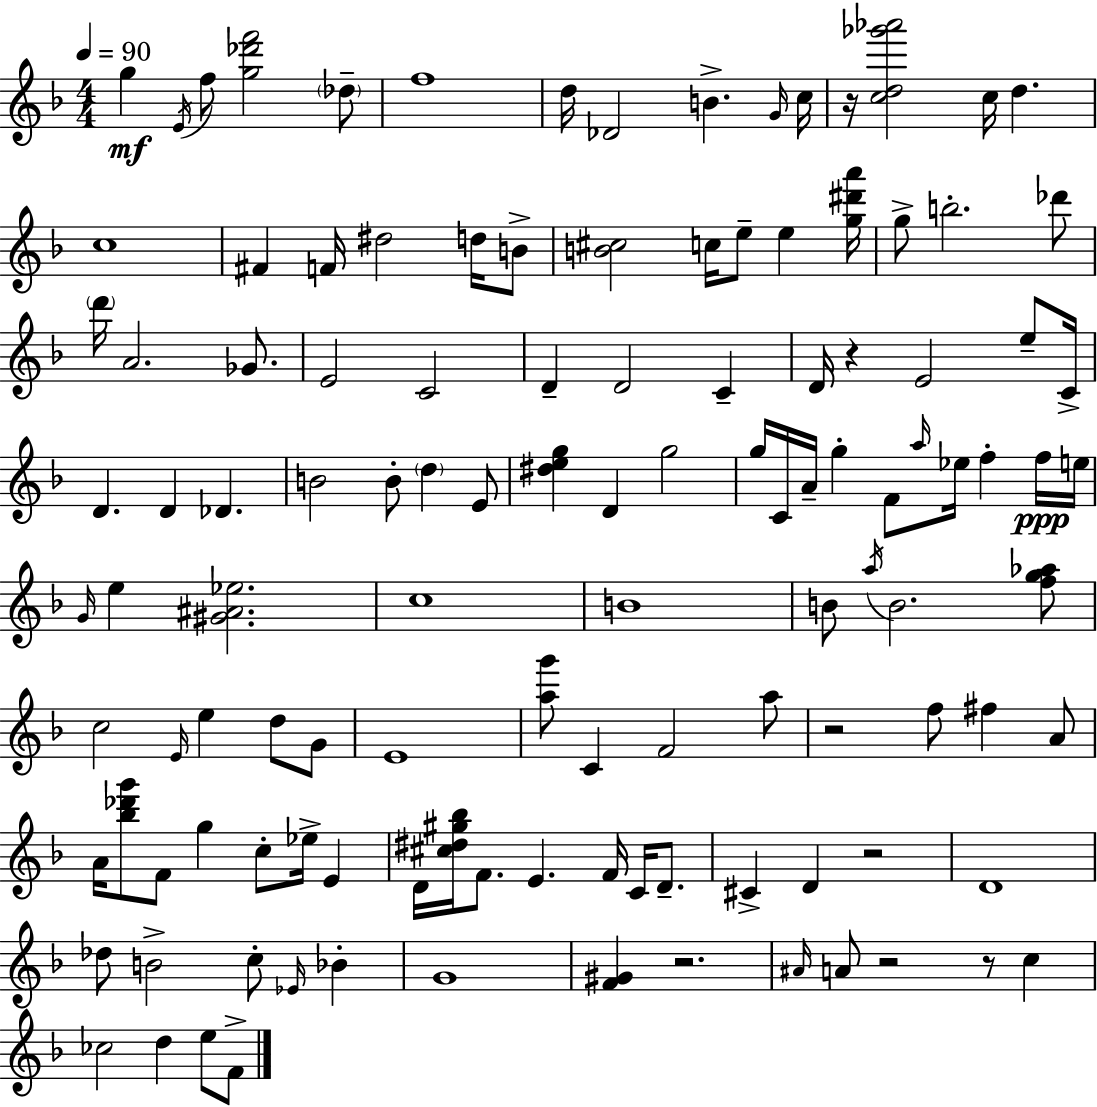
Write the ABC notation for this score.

X:1
T:
M:4/4
L:1/8
Q:1/4=90
K:F
!mf!g2 {/E/2} f [g_d'f']4 !tenuto!_d | f8 | d/2 _D4 !accent!=B3 {G/2} c/2 | z/2 [cd_g'_a']4 c/2 d3 |
c8 | ^F2 =F/2 ^d4 =d/2 !accent!=B | [=B^c]4 =c/2 !tenuto!e e2 [g^d'a']/2 | !accent!g .=b6 _d' |
d'/2 A6 _G3/2 | E4 C4 | !tenuto!D2 D4 !tenuto!C2 | D/2 z2 E4 !tenuto!e !accent!C/2 |
D3 D2 _D3 | =B4 .=B d2 E | [^deg]2 =D2 g4 | g/2 C/2 !tenuto!A/2 .g2 F {a/2} _e/2 .f2 !ppp!f/2 =e/2 |
{G/2} e2 [^G^A_e]6 | c8 | =B8 | =B {/a/2} =B6 [fg_a] |
c4 {E/2} e2 d G | E8 | [ag'] C2 F4 a | z4 f ^f2 A |
A/2 [b_d'g'] F g2 .c !accent!_e/2 =E2 | D/2 [^c^d^gb]/2 F3/2 E3 F/2 =C/2 !tenuto!=D3/2 | !accent!^C2 D2 z4 | D8 |
_d !accent!=B4 .c {_E/2} ._B2 | G8 | [F^G]2 z6 | {^A/2} =A z4 z c2 |
_c4 d2 e !accent!F |]